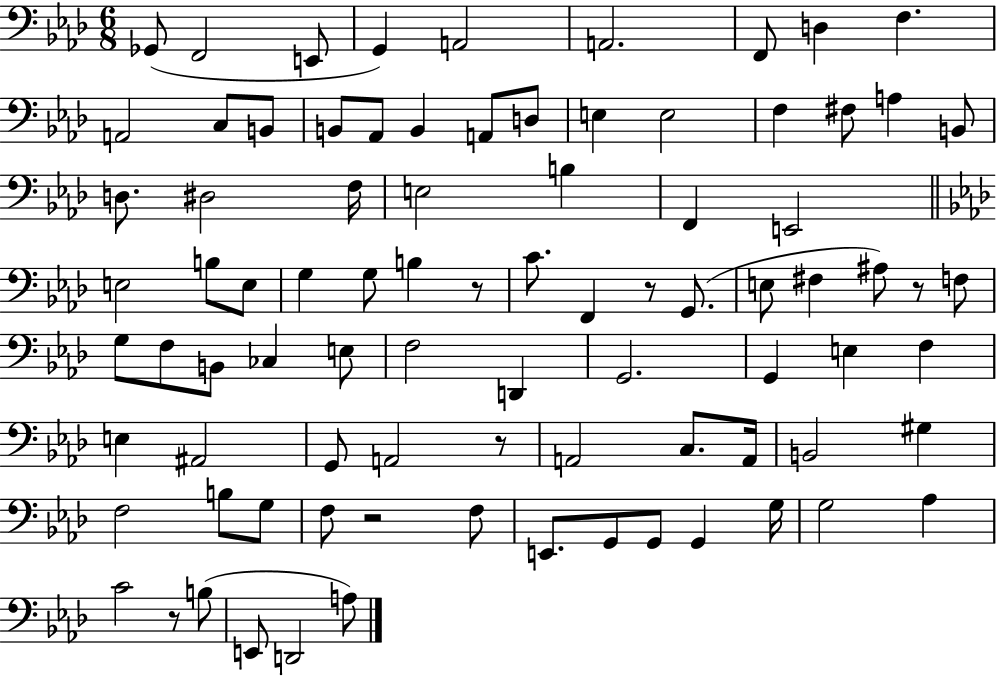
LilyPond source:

{
  \clef bass
  \numericTimeSignature
  \time 6/8
  \key aes \major
  ges,8( f,2 e,8 | g,4) a,2 | a,2. | f,8 d4 f4. | \break a,2 c8 b,8 | b,8 aes,8 b,4 a,8 d8 | e4 e2 | f4 fis8 a4 b,8 | \break d8. dis2 f16 | e2 b4 | f,4 e,2 | \bar "||" \break \key aes \major e2 b8 e8 | g4 g8 b4 r8 | c'8. f,4 r8 g,8.( | e8 fis4 ais8) r8 f8 | \break g8 f8 b,8 ces4 e8 | f2 d,4 | g,2. | g,4 e4 f4 | \break e4 ais,2 | g,8 a,2 r8 | a,2 c8. a,16 | b,2 gis4 | \break f2 b8 g8 | f8 r2 f8 | e,8. g,8 g,8 g,4 g16 | g2 aes4 | \break c'2 r8 b8( | e,8 d,2 a8) | \bar "|."
}